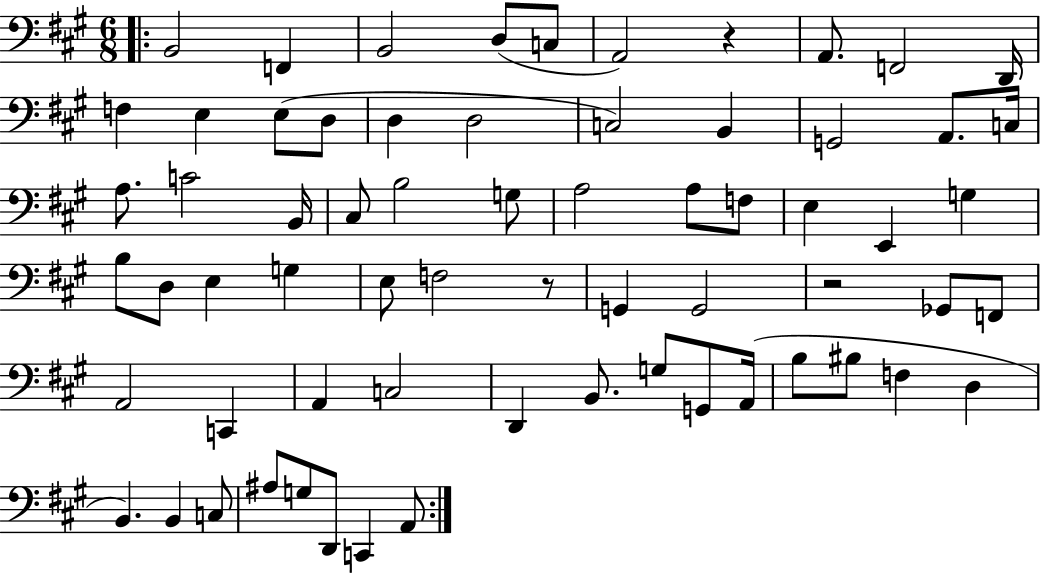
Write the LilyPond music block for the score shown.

{
  \clef bass
  \numericTimeSignature
  \time 6/8
  \key a \major
  \repeat volta 2 { \bar ".|:" b,2 f,4 | b,2 d8( c8 | a,2) r4 | a,8. f,2 d,16 | \break f4 e4 e8( d8 | d4 d2 | c2) b,4 | g,2 a,8. c16 | \break a8. c'2 b,16 | cis8 b2 g8 | a2 a8 f8 | e4 e,4 g4 | \break b8 d8 e4 g4 | e8 f2 r8 | g,4 g,2 | r2 ges,8 f,8 | \break a,2 c,4 | a,4 c2 | d,4 b,8. g8 g,8 a,16( | b8 bis8 f4 d4 | \break b,4.) b,4 c8 | ais8 g8 d,8 c,4 a,8 | }
}